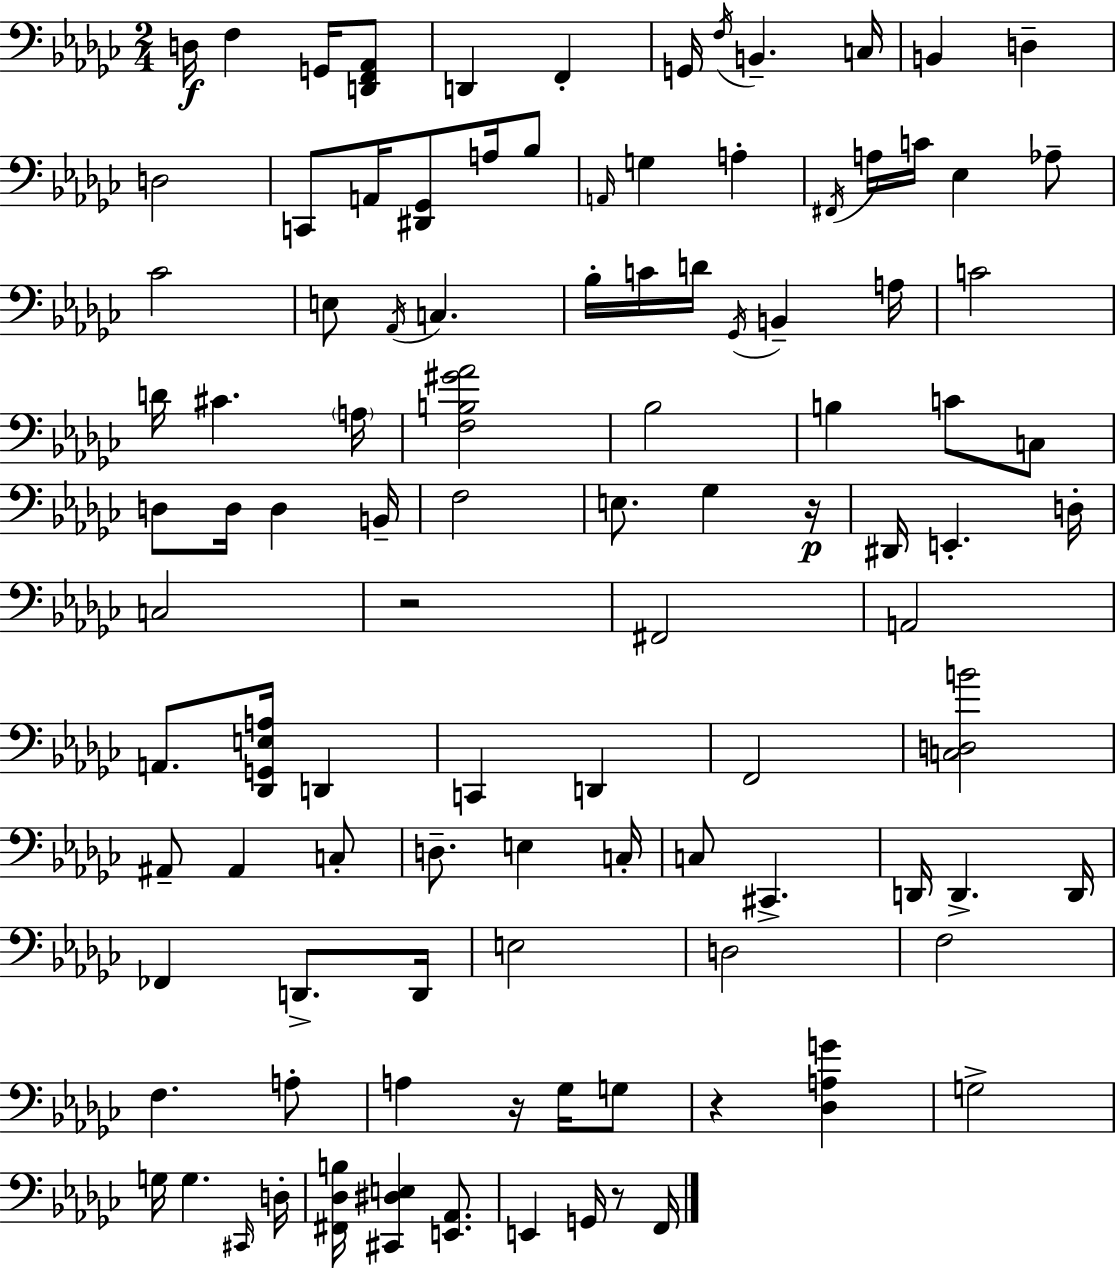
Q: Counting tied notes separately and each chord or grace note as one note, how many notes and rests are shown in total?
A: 104